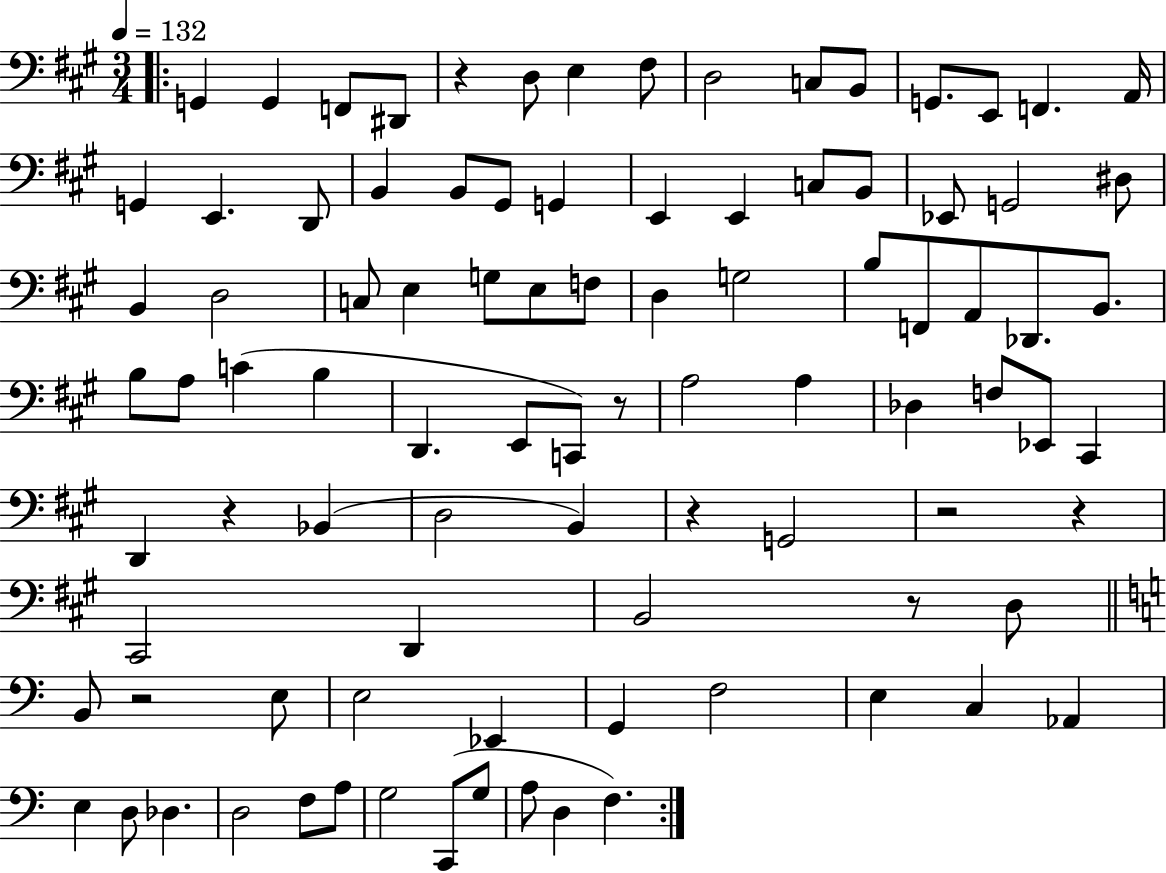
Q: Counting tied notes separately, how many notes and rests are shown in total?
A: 93